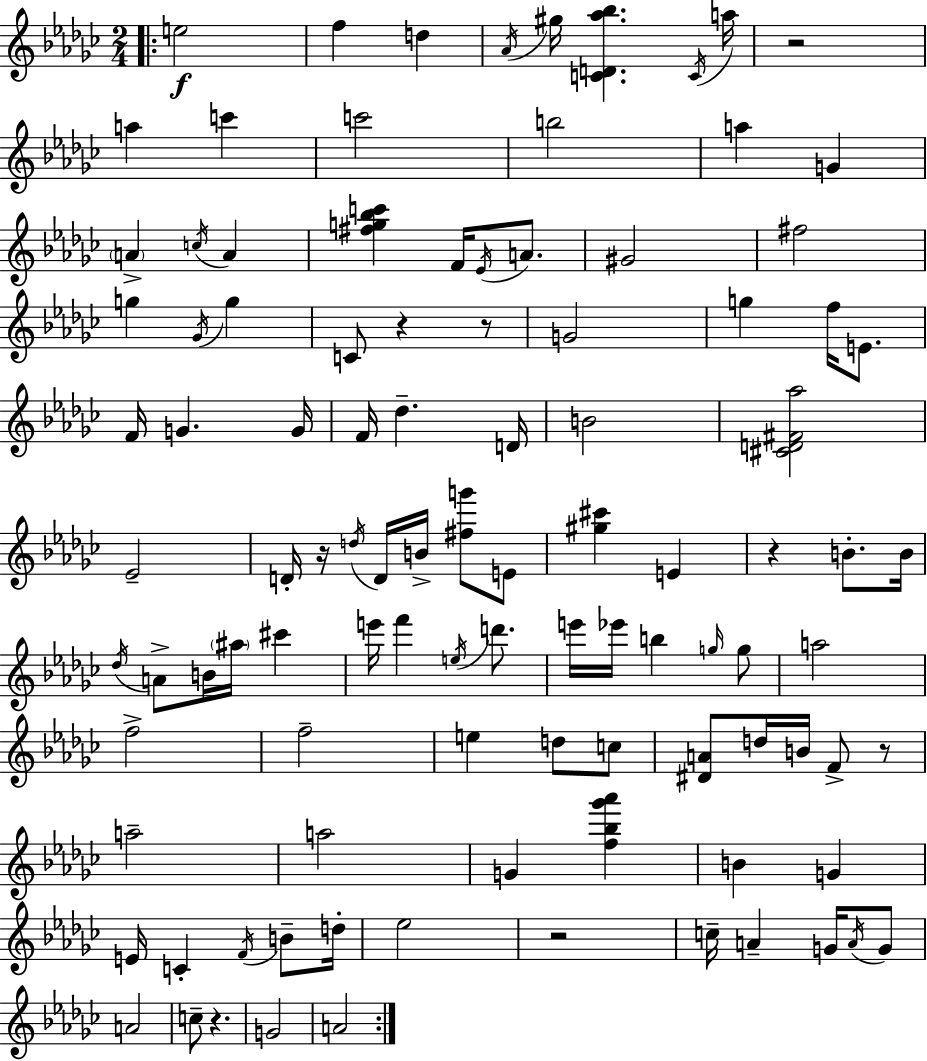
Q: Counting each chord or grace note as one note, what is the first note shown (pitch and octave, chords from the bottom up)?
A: E5